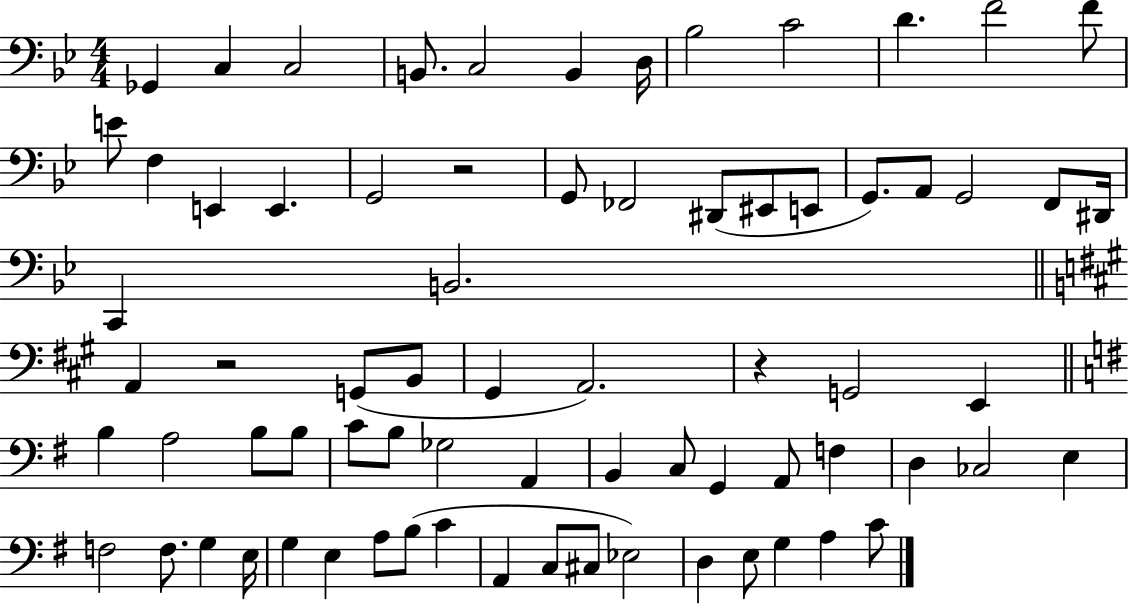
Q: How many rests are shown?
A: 3